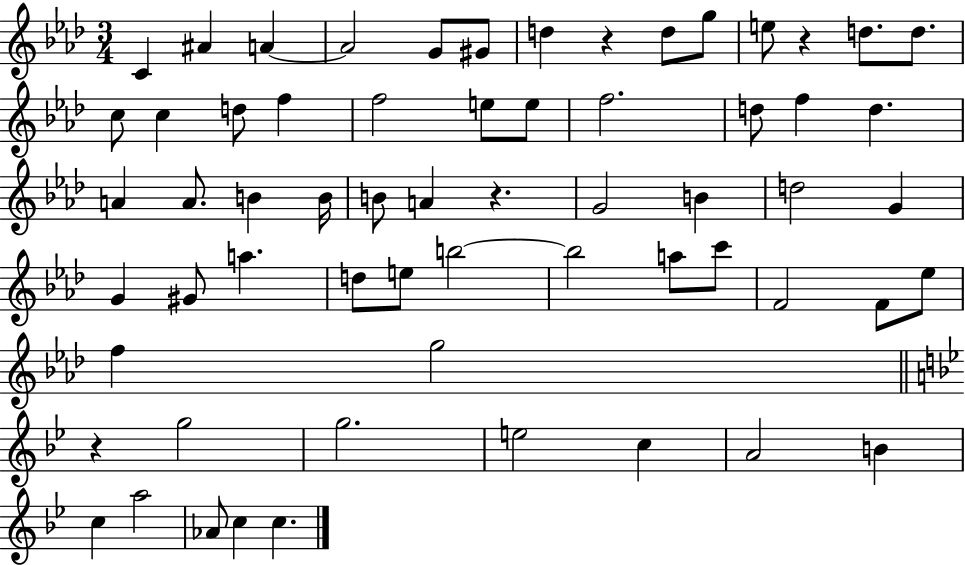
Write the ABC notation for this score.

X:1
T:
M:3/4
L:1/8
K:Ab
C2 ^A2 =A2- | =A4 G ^G | =d2 z2 =d g | =e z2 =d3/2 =d3/2 |
c c2 =d f2 | f4 =e =e | f6 | =d f2 =d3 |
=A2 =A3/2 =B2 =B/2 | =B =A2 z3 | G4 =B2 | =d4 G2 |
G2 ^G =a3 | =d =e =b4- | =b4 =a c' | F4 F e |
f2 g4 ||
K:Gm
z2 g4 | g6 | =e4 c2 | A4 =B2 |
c2 a4 | _A c2 c3 |]